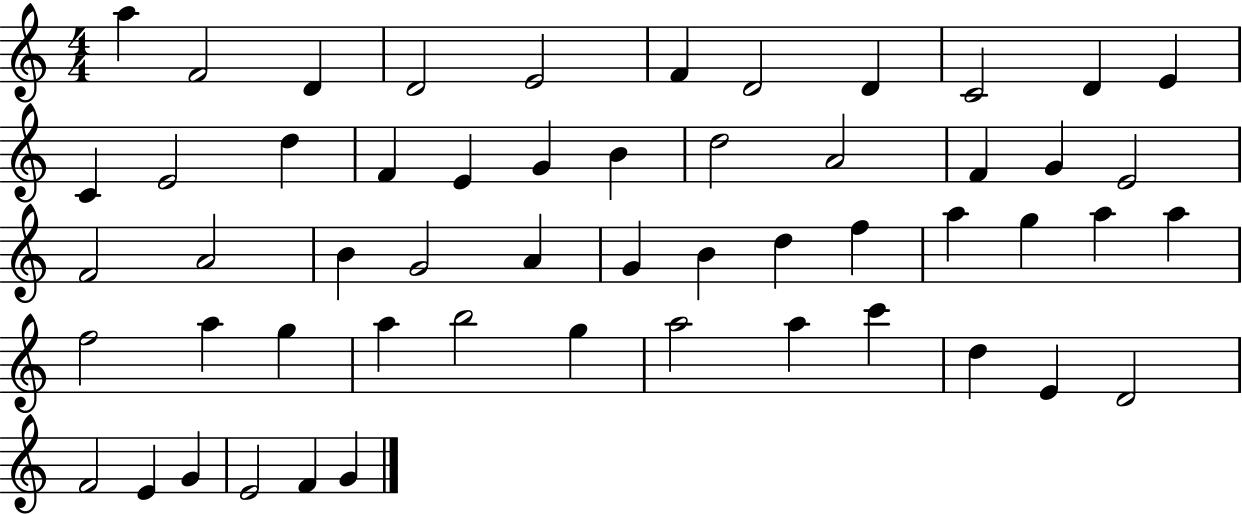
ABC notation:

X:1
T:
M:4/4
L:1/8
K:C
a2 F4 D2 | D4 E4 | F2 D4 D2 | C4 D2 E2 |
C2 E4 d2 | F2 E2 G2 B2 | d4 A4 | F2 G2 E4 |
F4 A4 | B2 G4 A2 | G2 B2 d2 f2 | a2 g2 a2 a2 |
f4 a2 g2 | a2 b4 g2 | a4 a2 c'2 | d2 E2 D4 |
F4 E2 G2 | E4 F2 G2 |]